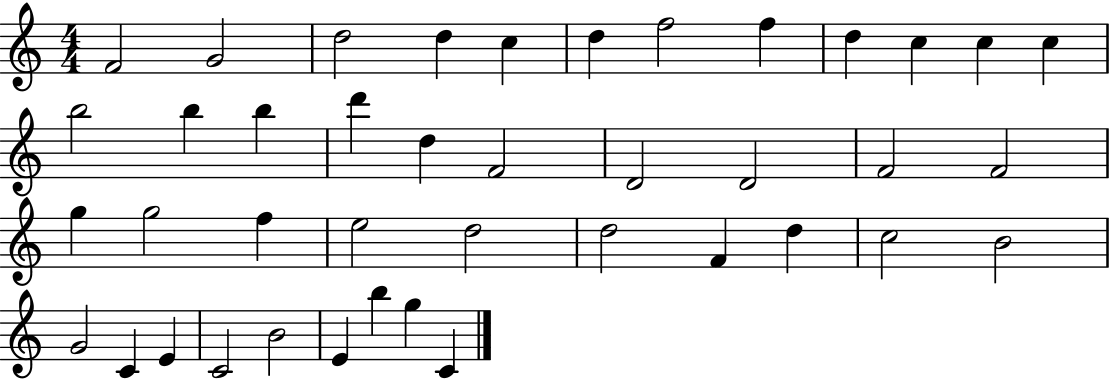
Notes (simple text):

F4/h G4/h D5/h D5/q C5/q D5/q F5/h F5/q D5/q C5/q C5/q C5/q B5/h B5/q B5/q D6/q D5/q F4/h D4/h D4/h F4/h F4/h G5/q G5/h F5/q E5/h D5/h D5/h F4/q D5/q C5/h B4/h G4/h C4/q E4/q C4/h B4/h E4/q B5/q G5/q C4/q